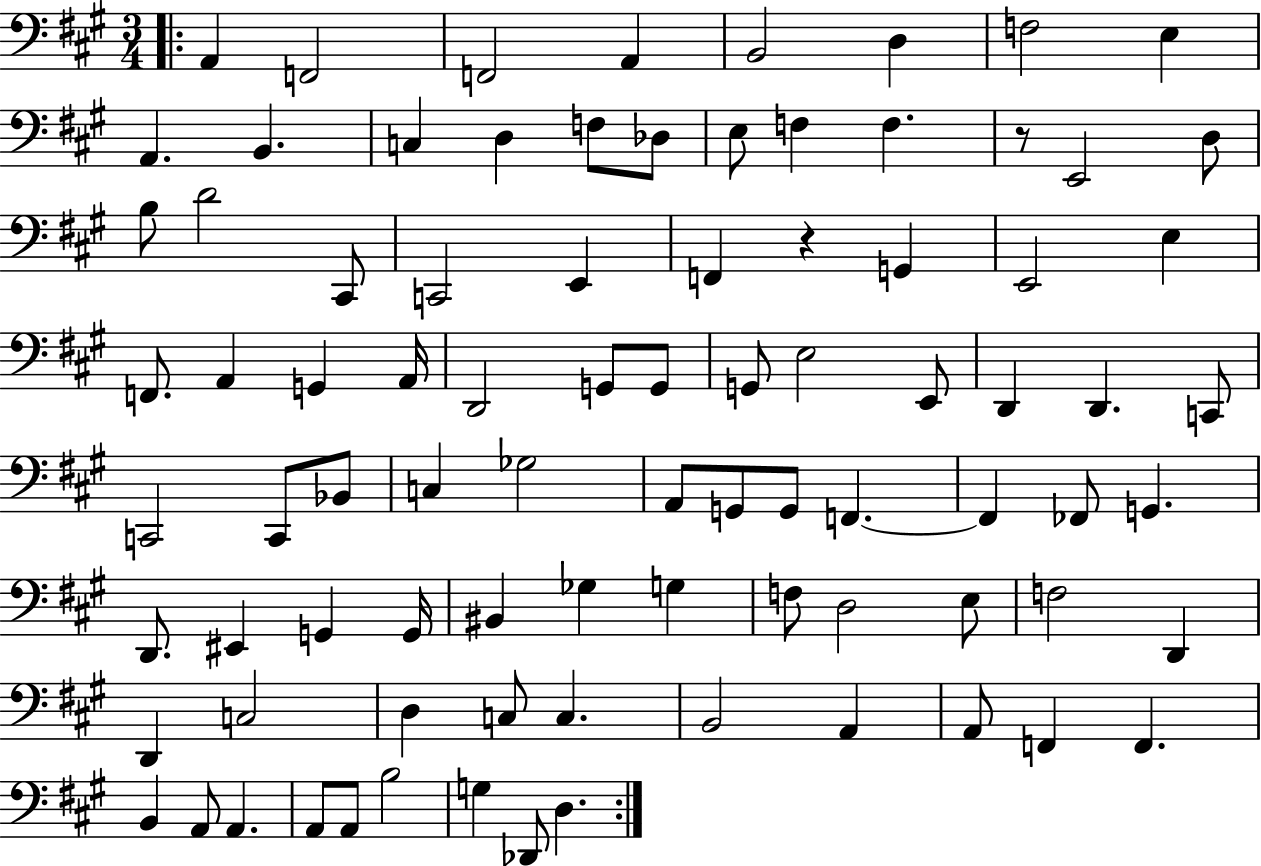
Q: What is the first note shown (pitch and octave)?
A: A2